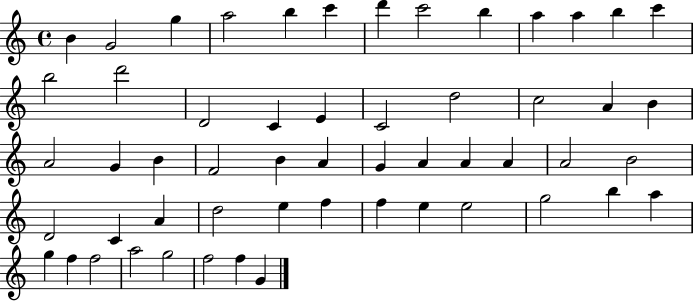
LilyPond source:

{
  \clef treble
  \time 4/4
  \defaultTimeSignature
  \key c \major
  b'4 g'2 g''4 | a''2 b''4 c'''4 | d'''4 c'''2 b''4 | a''4 a''4 b''4 c'''4 | \break b''2 d'''2 | d'2 c'4 e'4 | c'2 d''2 | c''2 a'4 b'4 | \break a'2 g'4 b'4 | f'2 b'4 a'4 | g'4 a'4 a'4 a'4 | a'2 b'2 | \break d'2 c'4 a'4 | d''2 e''4 f''4 | f''4 e''4 e''2 | g''2 b''4 a''4 | \break g''4 f''4 f''2 | a''2 g''2 | f''2 f''4 g'4 | \bar "|."
}